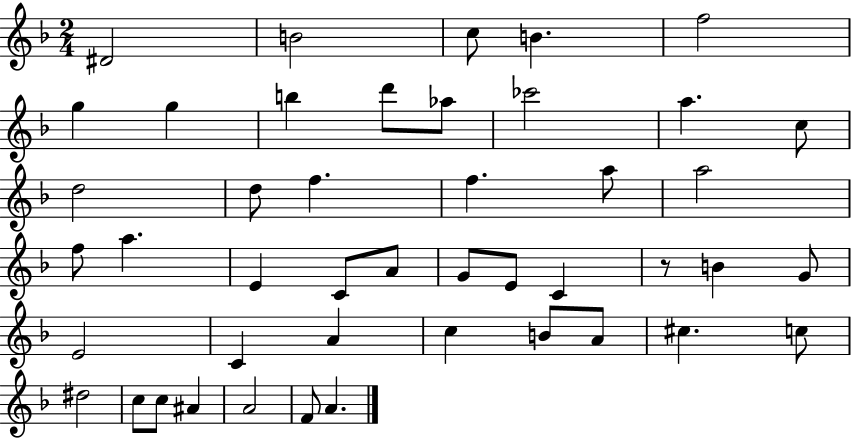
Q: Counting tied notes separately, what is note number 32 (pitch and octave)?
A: A4